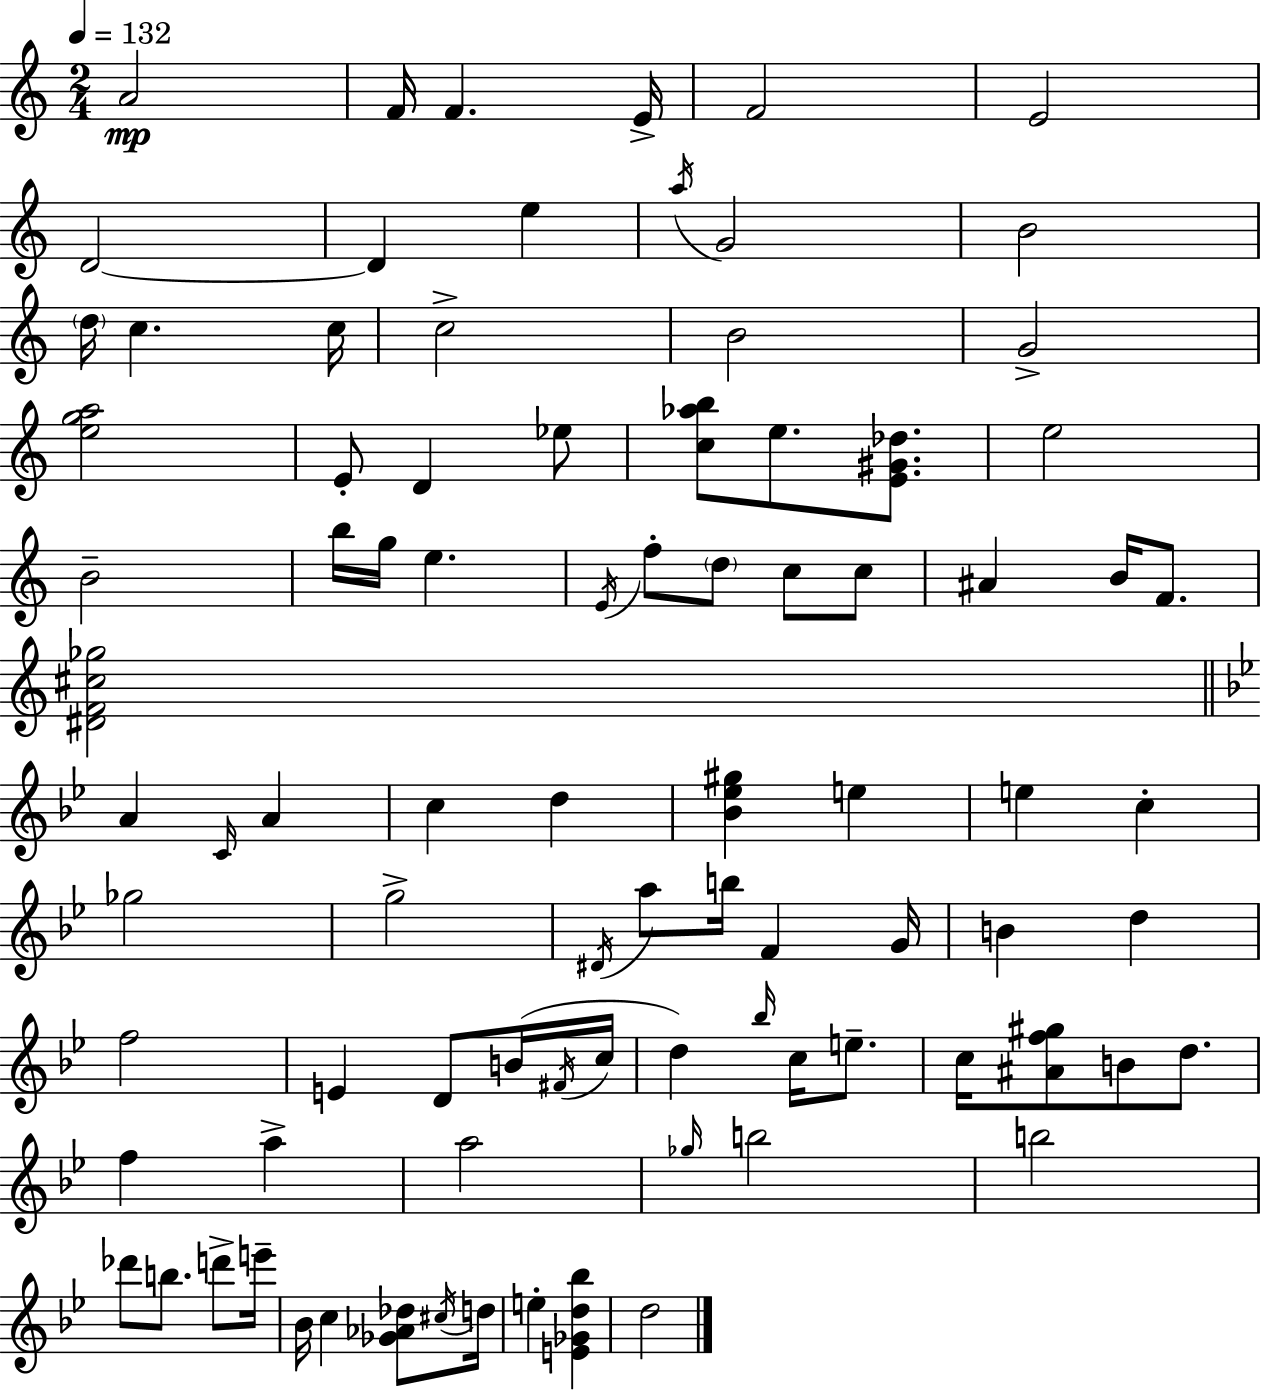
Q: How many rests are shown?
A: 0